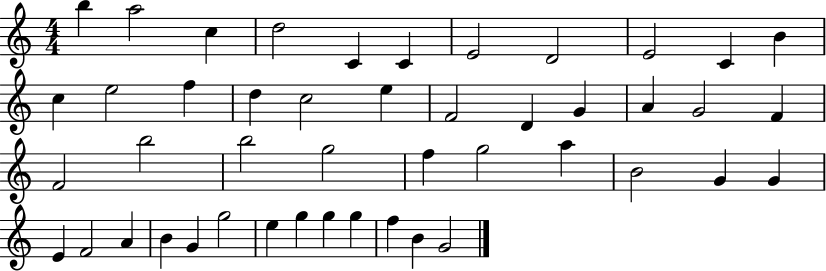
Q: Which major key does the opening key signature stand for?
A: C major